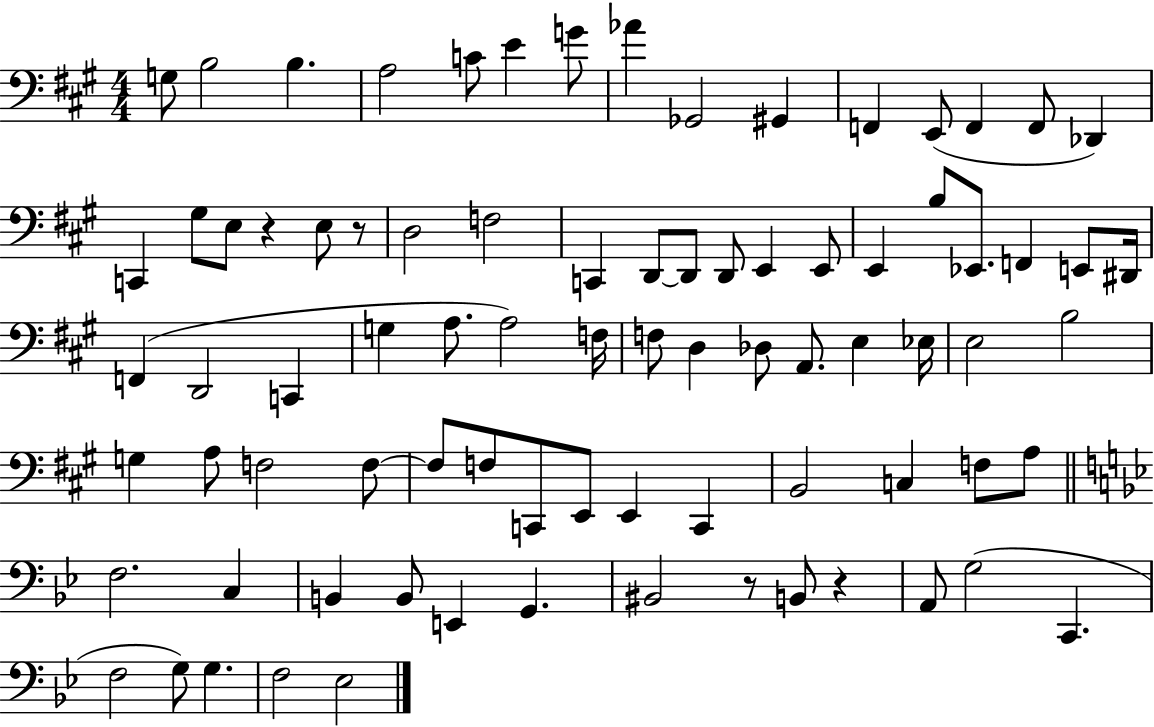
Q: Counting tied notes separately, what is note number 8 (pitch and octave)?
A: Ab4